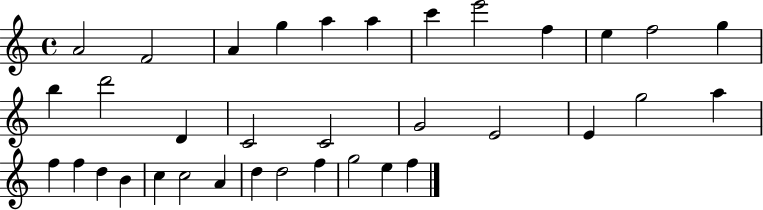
{
  \clef treble
  \time 4/4
  \defaultTimeSignature
  \key c \major
  a'2 f'2 | a'4 g''4 a''4 a''4 | c'''4 e'''2 f''4 | e''4 f''2 g''4 | \break b''4 d'''2 d'4 | c'2 c'2 | g'2 e'2 | e'4 g''2 a''4 | \break f''4 f''4 d''4 b'4 | c''4 c''2 a'4 | d''4 d''2 f''4 | g''2 e''4 f''4 | \break \bar "|."
}